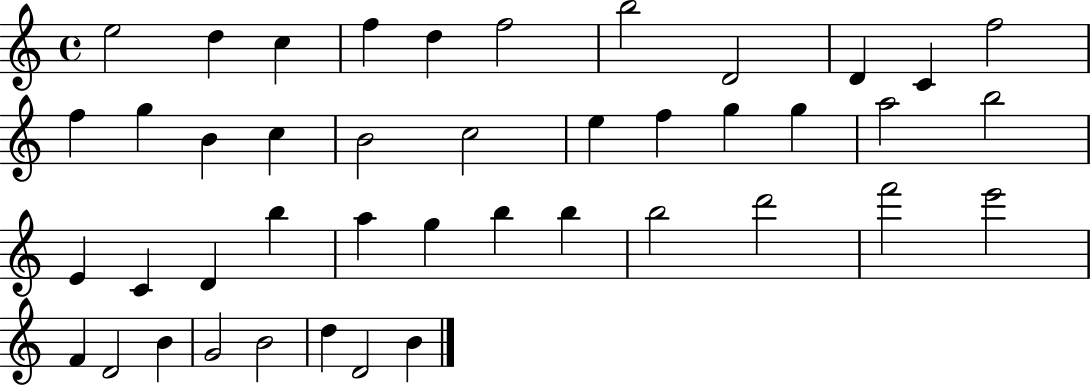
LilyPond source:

{
  \clef treble
  \time 4/4
  \defaultTimeSignature
  \key c \major
  e''2 d''4 c''4 | f''4 d''4 f''2 | b''2 d'2 | d'4 c'4 f''2 | \break f''4 g''4 b'4 c''4 | b'2 c''2 | e''4 f''4 g''4 g''4 | a''2 b''2 | \break e'4 c'4 d'4 b''4 | a''4 g''4 b''4 b''4 | b''2 d'''2 | f'''2 e'''2 | \break f'4 d'2 b'4 | g'2 b'2 | d''4 d'2 b'4 | \bar "|."
}